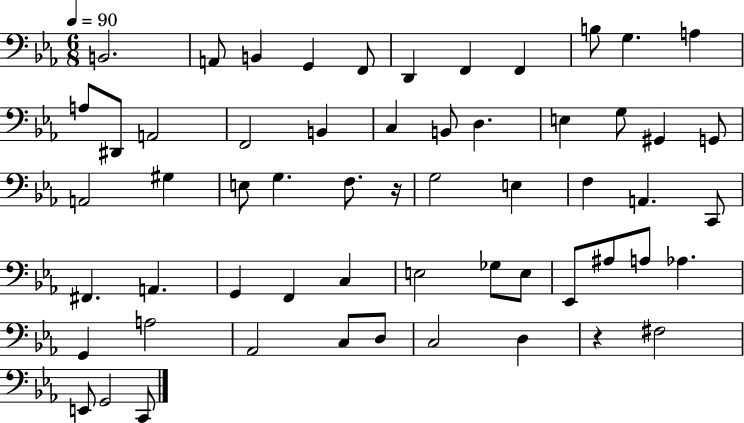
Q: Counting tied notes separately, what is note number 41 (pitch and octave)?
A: E3